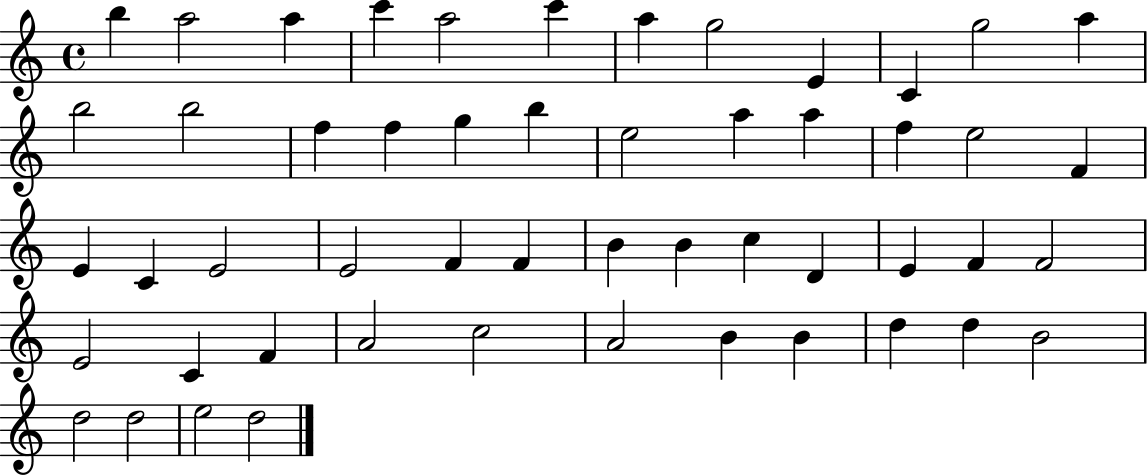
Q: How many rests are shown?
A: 0